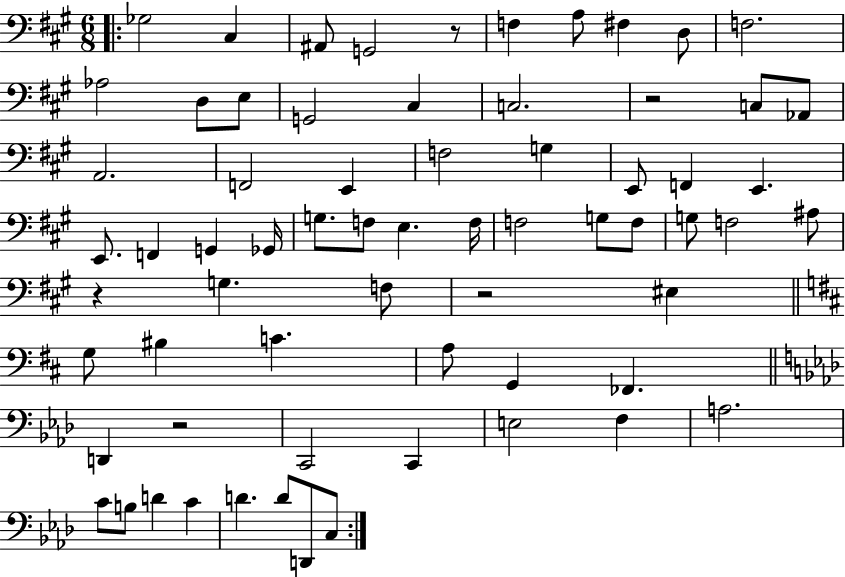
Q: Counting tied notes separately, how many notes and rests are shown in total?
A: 67